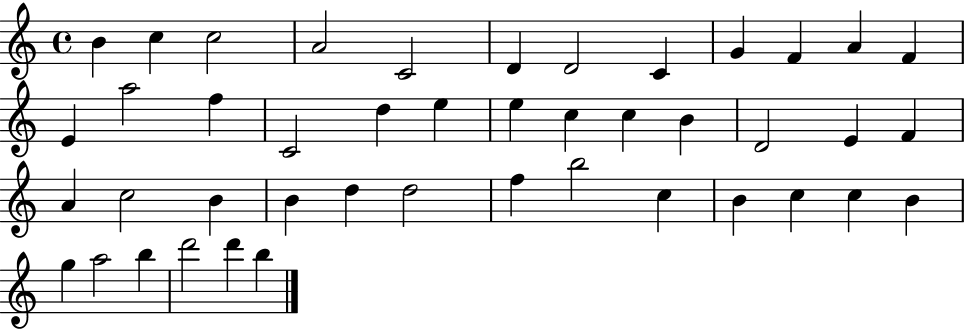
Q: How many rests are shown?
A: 0